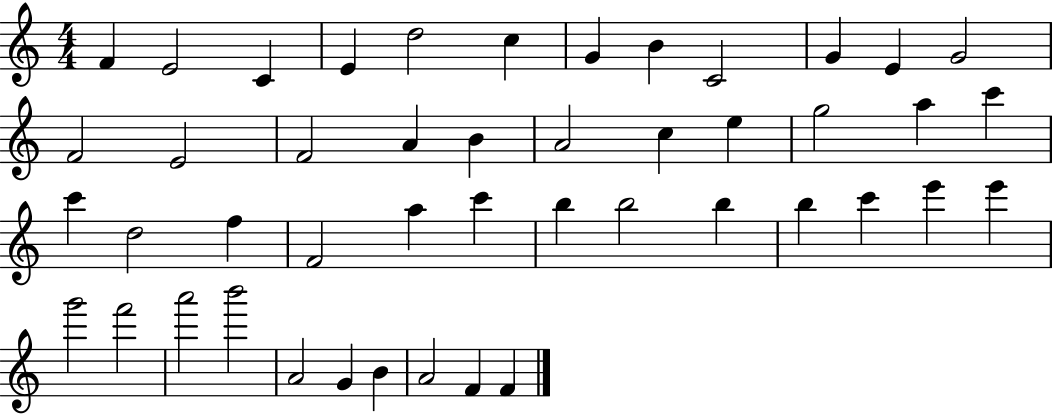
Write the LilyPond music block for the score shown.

{
  \clef treble
  \numericTimeSignature
  \time 4/4
  \key c \major
  f'4 e'2 c'4 | e'4 d''2 c''4 | g'4 b'4 c'2 | g'4 e'4 g'2 | \break f'2 e'2 | f'2 a'4 b'4 | a'2 c''4 e''4 | g''2 a''4 c'''4 | \break c'''4 d''2 f''4 | f'2 a''4 c'''4 | b''4 b''2 b''4 | b''4 c'''4 e'''4 e'''4 | \break g'''2 f'''2 | a'''2 b'''2 | a'2 g'4 b'4 | a'2 f'4 f'4 | \break \bar "|."
}